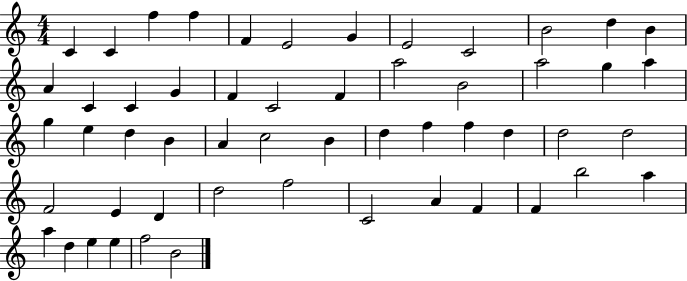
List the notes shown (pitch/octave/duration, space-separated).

C4/q C4/q F5/q F5/q F4/q E4/h G4/q E4/h C4/h B4/h D5/q B4/q A4/q C4/q C4/q G4/q F4/q C4/h F4/q A5/h B4/h A5/h G5/q A5/q G5/q E5/q D5/q B4/q A4/q C5/h B4/q D5/q F5/q F5/q D5/q D5/h D5/h F4/h E4/q D4/q D5/h F5/h C4/h A4/q F4/q F4/q B5/h A5/q A5/q D5/q E5/q E5/q F5/h B4/h